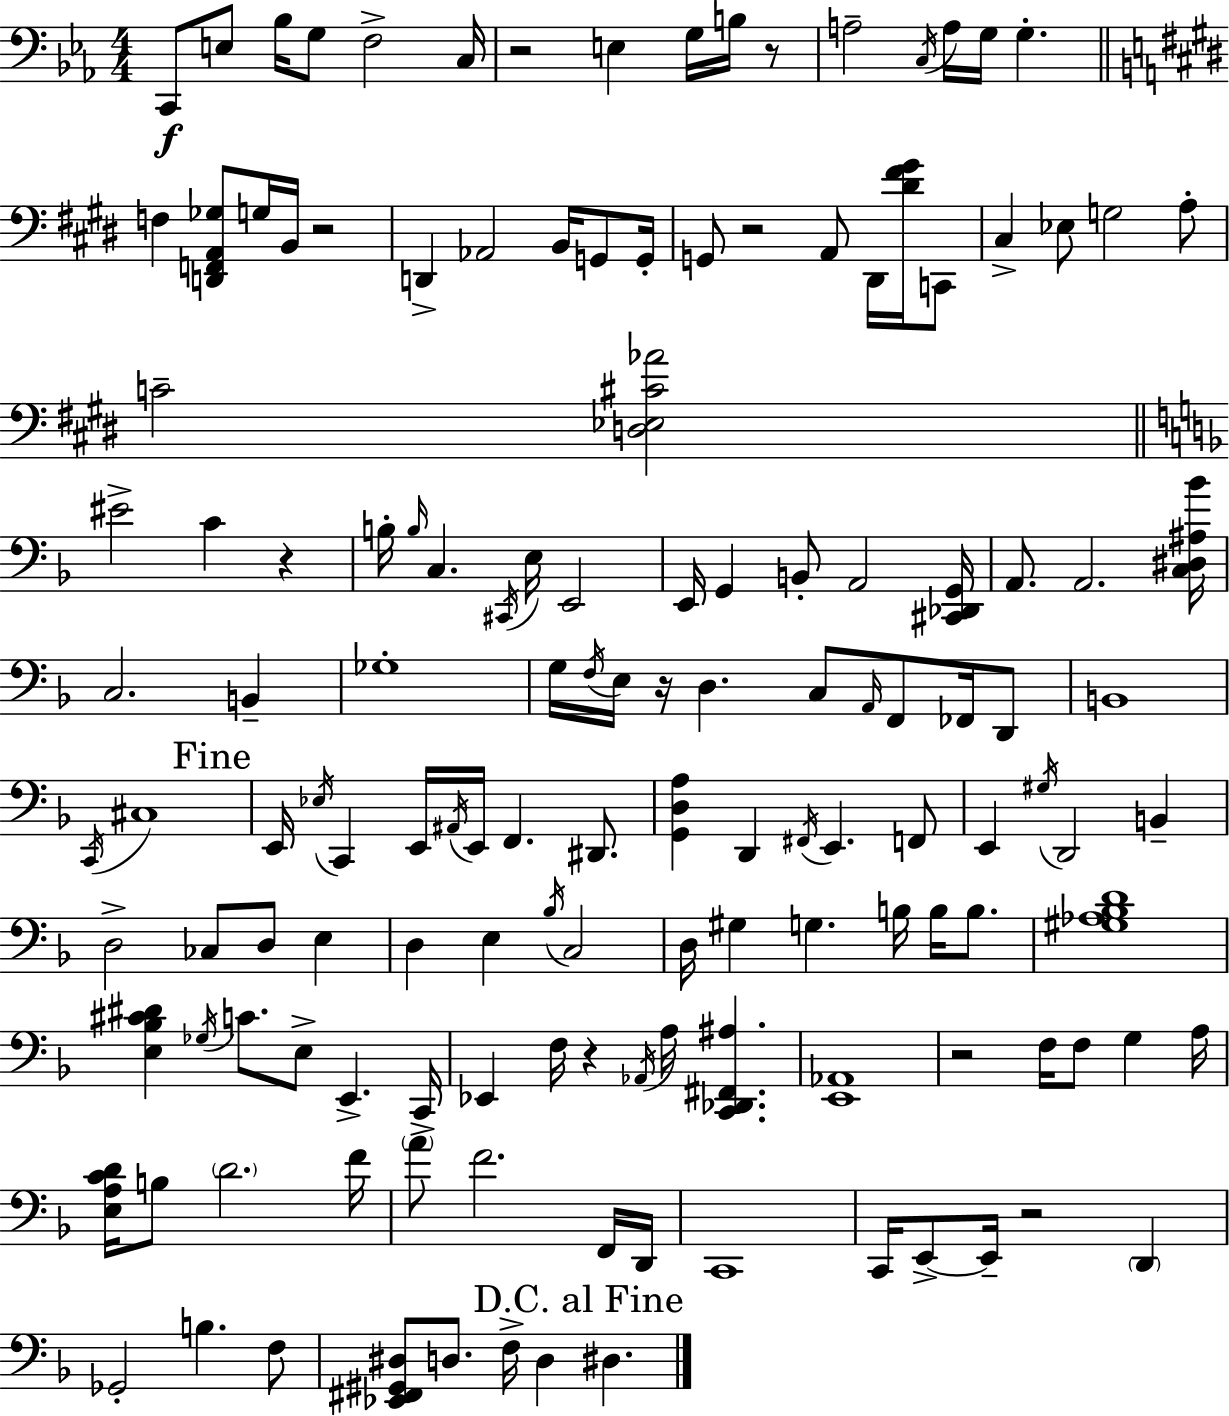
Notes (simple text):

C2/e E3/e Bb3/s G3/e F3/h C3/s R/h E3/q G3/s B3/s R/e A3/h {C3/s} A3/s G3/s G3/q. F3/q [D2,F2,A2,Gb3]/e G3/s B2/s R/h D2/q Ab2/h B2/s G2/e G2/s G2/e R/h A2/e D#2/s [D#4,F#4,G#4]/s C2/e C#3/q Eb3/e G3/h A3/e C4/h [D3,Eb3,C#4,Ab4]/h E#4/h C4/q R/q B3/s {B3/s} C3/q. {C#2/s} E3/s E2/h E2/s G2/q B2/e A2/h [C#2,Db2,G2]/s A2/e. A2/h. [C3,D#3,A#3,Bb4]/s C3/h. B2/q Gb3/w G3/s {F3/s} E3/s R/s D3/q. C3/e {A2/s} F2/e Fb2/s D2/e B2/w {C2/s} C#3/w E2/s {Eb3/s} C2/q E2/s {A#2/s} E2/s F2/q. D#2/e. [G2,D3,A3]/q D2/q {F#2/s} E2/q. F2/e E2/q {G#3/s} D2/h B2/q D3/h Cb3/e D3/e E3/q D3/q E3/q {Bb3/s} C3/h D3/s G#3/q G3/q. B3/s B3/s B3/e. [G#3,Ab3,Bb3,D4]/w [E3,Bb3,C#4,D#4]/q {Gb3/s} C4/e. E3/e E2/q. C2/s Eb2/q F3/s R/q {Ab2/s} A3/s [C2,Db2,F#2,A#3]/q. [E2,Ab2]/w R/h F3/s F3/e G3/q A3/s [E3,A3,C4,D4]/s B3/e D4/h. F4/s A4/e F4/h. F2/s D2/s C2/w C2/s E2/e E2/s R/h D2/q Gb2/h B3/q. F3/e [Eb2,F#2,G#2,D#3]/e D3/e. F3/s D3/q D#3/q.